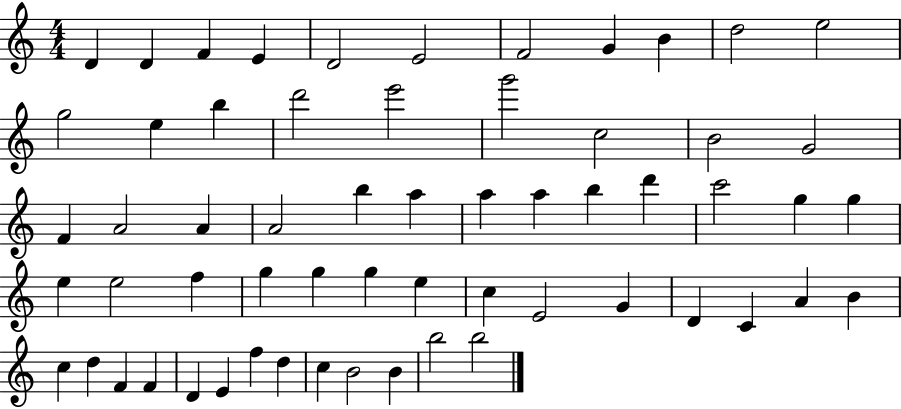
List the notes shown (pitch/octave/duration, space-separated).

D4/q D4/q F4/q E4/q D4/h E4/h F4/h G4/q B4/q D5/h E5/h G5/h E5/q B5/q D6/h E6/h G6/h C5/h B4/h G4/h F4/q A4/h A4/q A4/h B5/q A5/q A5/q A5/q B5/q D6/q C6/h G5/q G5/q E5/q E5/h F5/q G5/q G5/q G5/q E5/q C5/q E4/h G4/q D4/q C4/q A4/q B4/q C5/q D5/q F4/q F4/q D4/q E4/q F5/q D5/q C5/q B4/h B4/q B5/h B5/h